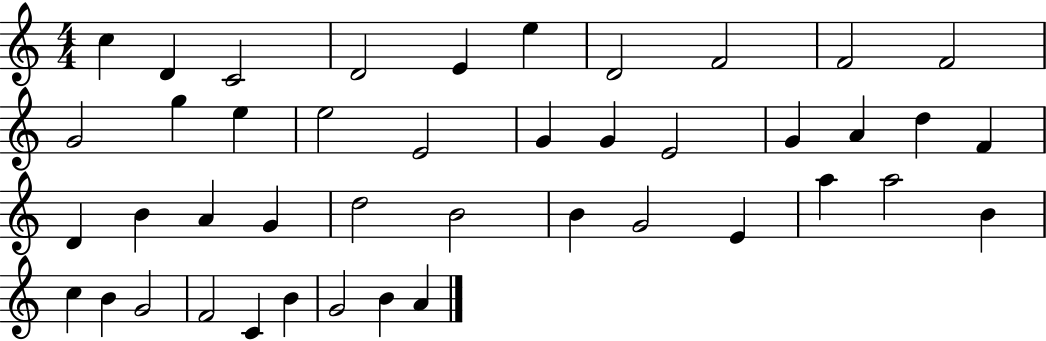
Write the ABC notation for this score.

X:1
T:
M:4/4
L:1/8
K:C
c2 D2 C4 | D4 E2 e2 | D4 F4 | F4 F4 |
G4 g2 e2 | e4 E4 | G2 G2 E4 | G2 A2 d2 F2 |
D2 B2 A2 G2 | d4 B4 | B2 G4 E2 | a2 a4 B2 |
c2 B2 G4 | F4 C2 B2 | G4 B2 A2 |]